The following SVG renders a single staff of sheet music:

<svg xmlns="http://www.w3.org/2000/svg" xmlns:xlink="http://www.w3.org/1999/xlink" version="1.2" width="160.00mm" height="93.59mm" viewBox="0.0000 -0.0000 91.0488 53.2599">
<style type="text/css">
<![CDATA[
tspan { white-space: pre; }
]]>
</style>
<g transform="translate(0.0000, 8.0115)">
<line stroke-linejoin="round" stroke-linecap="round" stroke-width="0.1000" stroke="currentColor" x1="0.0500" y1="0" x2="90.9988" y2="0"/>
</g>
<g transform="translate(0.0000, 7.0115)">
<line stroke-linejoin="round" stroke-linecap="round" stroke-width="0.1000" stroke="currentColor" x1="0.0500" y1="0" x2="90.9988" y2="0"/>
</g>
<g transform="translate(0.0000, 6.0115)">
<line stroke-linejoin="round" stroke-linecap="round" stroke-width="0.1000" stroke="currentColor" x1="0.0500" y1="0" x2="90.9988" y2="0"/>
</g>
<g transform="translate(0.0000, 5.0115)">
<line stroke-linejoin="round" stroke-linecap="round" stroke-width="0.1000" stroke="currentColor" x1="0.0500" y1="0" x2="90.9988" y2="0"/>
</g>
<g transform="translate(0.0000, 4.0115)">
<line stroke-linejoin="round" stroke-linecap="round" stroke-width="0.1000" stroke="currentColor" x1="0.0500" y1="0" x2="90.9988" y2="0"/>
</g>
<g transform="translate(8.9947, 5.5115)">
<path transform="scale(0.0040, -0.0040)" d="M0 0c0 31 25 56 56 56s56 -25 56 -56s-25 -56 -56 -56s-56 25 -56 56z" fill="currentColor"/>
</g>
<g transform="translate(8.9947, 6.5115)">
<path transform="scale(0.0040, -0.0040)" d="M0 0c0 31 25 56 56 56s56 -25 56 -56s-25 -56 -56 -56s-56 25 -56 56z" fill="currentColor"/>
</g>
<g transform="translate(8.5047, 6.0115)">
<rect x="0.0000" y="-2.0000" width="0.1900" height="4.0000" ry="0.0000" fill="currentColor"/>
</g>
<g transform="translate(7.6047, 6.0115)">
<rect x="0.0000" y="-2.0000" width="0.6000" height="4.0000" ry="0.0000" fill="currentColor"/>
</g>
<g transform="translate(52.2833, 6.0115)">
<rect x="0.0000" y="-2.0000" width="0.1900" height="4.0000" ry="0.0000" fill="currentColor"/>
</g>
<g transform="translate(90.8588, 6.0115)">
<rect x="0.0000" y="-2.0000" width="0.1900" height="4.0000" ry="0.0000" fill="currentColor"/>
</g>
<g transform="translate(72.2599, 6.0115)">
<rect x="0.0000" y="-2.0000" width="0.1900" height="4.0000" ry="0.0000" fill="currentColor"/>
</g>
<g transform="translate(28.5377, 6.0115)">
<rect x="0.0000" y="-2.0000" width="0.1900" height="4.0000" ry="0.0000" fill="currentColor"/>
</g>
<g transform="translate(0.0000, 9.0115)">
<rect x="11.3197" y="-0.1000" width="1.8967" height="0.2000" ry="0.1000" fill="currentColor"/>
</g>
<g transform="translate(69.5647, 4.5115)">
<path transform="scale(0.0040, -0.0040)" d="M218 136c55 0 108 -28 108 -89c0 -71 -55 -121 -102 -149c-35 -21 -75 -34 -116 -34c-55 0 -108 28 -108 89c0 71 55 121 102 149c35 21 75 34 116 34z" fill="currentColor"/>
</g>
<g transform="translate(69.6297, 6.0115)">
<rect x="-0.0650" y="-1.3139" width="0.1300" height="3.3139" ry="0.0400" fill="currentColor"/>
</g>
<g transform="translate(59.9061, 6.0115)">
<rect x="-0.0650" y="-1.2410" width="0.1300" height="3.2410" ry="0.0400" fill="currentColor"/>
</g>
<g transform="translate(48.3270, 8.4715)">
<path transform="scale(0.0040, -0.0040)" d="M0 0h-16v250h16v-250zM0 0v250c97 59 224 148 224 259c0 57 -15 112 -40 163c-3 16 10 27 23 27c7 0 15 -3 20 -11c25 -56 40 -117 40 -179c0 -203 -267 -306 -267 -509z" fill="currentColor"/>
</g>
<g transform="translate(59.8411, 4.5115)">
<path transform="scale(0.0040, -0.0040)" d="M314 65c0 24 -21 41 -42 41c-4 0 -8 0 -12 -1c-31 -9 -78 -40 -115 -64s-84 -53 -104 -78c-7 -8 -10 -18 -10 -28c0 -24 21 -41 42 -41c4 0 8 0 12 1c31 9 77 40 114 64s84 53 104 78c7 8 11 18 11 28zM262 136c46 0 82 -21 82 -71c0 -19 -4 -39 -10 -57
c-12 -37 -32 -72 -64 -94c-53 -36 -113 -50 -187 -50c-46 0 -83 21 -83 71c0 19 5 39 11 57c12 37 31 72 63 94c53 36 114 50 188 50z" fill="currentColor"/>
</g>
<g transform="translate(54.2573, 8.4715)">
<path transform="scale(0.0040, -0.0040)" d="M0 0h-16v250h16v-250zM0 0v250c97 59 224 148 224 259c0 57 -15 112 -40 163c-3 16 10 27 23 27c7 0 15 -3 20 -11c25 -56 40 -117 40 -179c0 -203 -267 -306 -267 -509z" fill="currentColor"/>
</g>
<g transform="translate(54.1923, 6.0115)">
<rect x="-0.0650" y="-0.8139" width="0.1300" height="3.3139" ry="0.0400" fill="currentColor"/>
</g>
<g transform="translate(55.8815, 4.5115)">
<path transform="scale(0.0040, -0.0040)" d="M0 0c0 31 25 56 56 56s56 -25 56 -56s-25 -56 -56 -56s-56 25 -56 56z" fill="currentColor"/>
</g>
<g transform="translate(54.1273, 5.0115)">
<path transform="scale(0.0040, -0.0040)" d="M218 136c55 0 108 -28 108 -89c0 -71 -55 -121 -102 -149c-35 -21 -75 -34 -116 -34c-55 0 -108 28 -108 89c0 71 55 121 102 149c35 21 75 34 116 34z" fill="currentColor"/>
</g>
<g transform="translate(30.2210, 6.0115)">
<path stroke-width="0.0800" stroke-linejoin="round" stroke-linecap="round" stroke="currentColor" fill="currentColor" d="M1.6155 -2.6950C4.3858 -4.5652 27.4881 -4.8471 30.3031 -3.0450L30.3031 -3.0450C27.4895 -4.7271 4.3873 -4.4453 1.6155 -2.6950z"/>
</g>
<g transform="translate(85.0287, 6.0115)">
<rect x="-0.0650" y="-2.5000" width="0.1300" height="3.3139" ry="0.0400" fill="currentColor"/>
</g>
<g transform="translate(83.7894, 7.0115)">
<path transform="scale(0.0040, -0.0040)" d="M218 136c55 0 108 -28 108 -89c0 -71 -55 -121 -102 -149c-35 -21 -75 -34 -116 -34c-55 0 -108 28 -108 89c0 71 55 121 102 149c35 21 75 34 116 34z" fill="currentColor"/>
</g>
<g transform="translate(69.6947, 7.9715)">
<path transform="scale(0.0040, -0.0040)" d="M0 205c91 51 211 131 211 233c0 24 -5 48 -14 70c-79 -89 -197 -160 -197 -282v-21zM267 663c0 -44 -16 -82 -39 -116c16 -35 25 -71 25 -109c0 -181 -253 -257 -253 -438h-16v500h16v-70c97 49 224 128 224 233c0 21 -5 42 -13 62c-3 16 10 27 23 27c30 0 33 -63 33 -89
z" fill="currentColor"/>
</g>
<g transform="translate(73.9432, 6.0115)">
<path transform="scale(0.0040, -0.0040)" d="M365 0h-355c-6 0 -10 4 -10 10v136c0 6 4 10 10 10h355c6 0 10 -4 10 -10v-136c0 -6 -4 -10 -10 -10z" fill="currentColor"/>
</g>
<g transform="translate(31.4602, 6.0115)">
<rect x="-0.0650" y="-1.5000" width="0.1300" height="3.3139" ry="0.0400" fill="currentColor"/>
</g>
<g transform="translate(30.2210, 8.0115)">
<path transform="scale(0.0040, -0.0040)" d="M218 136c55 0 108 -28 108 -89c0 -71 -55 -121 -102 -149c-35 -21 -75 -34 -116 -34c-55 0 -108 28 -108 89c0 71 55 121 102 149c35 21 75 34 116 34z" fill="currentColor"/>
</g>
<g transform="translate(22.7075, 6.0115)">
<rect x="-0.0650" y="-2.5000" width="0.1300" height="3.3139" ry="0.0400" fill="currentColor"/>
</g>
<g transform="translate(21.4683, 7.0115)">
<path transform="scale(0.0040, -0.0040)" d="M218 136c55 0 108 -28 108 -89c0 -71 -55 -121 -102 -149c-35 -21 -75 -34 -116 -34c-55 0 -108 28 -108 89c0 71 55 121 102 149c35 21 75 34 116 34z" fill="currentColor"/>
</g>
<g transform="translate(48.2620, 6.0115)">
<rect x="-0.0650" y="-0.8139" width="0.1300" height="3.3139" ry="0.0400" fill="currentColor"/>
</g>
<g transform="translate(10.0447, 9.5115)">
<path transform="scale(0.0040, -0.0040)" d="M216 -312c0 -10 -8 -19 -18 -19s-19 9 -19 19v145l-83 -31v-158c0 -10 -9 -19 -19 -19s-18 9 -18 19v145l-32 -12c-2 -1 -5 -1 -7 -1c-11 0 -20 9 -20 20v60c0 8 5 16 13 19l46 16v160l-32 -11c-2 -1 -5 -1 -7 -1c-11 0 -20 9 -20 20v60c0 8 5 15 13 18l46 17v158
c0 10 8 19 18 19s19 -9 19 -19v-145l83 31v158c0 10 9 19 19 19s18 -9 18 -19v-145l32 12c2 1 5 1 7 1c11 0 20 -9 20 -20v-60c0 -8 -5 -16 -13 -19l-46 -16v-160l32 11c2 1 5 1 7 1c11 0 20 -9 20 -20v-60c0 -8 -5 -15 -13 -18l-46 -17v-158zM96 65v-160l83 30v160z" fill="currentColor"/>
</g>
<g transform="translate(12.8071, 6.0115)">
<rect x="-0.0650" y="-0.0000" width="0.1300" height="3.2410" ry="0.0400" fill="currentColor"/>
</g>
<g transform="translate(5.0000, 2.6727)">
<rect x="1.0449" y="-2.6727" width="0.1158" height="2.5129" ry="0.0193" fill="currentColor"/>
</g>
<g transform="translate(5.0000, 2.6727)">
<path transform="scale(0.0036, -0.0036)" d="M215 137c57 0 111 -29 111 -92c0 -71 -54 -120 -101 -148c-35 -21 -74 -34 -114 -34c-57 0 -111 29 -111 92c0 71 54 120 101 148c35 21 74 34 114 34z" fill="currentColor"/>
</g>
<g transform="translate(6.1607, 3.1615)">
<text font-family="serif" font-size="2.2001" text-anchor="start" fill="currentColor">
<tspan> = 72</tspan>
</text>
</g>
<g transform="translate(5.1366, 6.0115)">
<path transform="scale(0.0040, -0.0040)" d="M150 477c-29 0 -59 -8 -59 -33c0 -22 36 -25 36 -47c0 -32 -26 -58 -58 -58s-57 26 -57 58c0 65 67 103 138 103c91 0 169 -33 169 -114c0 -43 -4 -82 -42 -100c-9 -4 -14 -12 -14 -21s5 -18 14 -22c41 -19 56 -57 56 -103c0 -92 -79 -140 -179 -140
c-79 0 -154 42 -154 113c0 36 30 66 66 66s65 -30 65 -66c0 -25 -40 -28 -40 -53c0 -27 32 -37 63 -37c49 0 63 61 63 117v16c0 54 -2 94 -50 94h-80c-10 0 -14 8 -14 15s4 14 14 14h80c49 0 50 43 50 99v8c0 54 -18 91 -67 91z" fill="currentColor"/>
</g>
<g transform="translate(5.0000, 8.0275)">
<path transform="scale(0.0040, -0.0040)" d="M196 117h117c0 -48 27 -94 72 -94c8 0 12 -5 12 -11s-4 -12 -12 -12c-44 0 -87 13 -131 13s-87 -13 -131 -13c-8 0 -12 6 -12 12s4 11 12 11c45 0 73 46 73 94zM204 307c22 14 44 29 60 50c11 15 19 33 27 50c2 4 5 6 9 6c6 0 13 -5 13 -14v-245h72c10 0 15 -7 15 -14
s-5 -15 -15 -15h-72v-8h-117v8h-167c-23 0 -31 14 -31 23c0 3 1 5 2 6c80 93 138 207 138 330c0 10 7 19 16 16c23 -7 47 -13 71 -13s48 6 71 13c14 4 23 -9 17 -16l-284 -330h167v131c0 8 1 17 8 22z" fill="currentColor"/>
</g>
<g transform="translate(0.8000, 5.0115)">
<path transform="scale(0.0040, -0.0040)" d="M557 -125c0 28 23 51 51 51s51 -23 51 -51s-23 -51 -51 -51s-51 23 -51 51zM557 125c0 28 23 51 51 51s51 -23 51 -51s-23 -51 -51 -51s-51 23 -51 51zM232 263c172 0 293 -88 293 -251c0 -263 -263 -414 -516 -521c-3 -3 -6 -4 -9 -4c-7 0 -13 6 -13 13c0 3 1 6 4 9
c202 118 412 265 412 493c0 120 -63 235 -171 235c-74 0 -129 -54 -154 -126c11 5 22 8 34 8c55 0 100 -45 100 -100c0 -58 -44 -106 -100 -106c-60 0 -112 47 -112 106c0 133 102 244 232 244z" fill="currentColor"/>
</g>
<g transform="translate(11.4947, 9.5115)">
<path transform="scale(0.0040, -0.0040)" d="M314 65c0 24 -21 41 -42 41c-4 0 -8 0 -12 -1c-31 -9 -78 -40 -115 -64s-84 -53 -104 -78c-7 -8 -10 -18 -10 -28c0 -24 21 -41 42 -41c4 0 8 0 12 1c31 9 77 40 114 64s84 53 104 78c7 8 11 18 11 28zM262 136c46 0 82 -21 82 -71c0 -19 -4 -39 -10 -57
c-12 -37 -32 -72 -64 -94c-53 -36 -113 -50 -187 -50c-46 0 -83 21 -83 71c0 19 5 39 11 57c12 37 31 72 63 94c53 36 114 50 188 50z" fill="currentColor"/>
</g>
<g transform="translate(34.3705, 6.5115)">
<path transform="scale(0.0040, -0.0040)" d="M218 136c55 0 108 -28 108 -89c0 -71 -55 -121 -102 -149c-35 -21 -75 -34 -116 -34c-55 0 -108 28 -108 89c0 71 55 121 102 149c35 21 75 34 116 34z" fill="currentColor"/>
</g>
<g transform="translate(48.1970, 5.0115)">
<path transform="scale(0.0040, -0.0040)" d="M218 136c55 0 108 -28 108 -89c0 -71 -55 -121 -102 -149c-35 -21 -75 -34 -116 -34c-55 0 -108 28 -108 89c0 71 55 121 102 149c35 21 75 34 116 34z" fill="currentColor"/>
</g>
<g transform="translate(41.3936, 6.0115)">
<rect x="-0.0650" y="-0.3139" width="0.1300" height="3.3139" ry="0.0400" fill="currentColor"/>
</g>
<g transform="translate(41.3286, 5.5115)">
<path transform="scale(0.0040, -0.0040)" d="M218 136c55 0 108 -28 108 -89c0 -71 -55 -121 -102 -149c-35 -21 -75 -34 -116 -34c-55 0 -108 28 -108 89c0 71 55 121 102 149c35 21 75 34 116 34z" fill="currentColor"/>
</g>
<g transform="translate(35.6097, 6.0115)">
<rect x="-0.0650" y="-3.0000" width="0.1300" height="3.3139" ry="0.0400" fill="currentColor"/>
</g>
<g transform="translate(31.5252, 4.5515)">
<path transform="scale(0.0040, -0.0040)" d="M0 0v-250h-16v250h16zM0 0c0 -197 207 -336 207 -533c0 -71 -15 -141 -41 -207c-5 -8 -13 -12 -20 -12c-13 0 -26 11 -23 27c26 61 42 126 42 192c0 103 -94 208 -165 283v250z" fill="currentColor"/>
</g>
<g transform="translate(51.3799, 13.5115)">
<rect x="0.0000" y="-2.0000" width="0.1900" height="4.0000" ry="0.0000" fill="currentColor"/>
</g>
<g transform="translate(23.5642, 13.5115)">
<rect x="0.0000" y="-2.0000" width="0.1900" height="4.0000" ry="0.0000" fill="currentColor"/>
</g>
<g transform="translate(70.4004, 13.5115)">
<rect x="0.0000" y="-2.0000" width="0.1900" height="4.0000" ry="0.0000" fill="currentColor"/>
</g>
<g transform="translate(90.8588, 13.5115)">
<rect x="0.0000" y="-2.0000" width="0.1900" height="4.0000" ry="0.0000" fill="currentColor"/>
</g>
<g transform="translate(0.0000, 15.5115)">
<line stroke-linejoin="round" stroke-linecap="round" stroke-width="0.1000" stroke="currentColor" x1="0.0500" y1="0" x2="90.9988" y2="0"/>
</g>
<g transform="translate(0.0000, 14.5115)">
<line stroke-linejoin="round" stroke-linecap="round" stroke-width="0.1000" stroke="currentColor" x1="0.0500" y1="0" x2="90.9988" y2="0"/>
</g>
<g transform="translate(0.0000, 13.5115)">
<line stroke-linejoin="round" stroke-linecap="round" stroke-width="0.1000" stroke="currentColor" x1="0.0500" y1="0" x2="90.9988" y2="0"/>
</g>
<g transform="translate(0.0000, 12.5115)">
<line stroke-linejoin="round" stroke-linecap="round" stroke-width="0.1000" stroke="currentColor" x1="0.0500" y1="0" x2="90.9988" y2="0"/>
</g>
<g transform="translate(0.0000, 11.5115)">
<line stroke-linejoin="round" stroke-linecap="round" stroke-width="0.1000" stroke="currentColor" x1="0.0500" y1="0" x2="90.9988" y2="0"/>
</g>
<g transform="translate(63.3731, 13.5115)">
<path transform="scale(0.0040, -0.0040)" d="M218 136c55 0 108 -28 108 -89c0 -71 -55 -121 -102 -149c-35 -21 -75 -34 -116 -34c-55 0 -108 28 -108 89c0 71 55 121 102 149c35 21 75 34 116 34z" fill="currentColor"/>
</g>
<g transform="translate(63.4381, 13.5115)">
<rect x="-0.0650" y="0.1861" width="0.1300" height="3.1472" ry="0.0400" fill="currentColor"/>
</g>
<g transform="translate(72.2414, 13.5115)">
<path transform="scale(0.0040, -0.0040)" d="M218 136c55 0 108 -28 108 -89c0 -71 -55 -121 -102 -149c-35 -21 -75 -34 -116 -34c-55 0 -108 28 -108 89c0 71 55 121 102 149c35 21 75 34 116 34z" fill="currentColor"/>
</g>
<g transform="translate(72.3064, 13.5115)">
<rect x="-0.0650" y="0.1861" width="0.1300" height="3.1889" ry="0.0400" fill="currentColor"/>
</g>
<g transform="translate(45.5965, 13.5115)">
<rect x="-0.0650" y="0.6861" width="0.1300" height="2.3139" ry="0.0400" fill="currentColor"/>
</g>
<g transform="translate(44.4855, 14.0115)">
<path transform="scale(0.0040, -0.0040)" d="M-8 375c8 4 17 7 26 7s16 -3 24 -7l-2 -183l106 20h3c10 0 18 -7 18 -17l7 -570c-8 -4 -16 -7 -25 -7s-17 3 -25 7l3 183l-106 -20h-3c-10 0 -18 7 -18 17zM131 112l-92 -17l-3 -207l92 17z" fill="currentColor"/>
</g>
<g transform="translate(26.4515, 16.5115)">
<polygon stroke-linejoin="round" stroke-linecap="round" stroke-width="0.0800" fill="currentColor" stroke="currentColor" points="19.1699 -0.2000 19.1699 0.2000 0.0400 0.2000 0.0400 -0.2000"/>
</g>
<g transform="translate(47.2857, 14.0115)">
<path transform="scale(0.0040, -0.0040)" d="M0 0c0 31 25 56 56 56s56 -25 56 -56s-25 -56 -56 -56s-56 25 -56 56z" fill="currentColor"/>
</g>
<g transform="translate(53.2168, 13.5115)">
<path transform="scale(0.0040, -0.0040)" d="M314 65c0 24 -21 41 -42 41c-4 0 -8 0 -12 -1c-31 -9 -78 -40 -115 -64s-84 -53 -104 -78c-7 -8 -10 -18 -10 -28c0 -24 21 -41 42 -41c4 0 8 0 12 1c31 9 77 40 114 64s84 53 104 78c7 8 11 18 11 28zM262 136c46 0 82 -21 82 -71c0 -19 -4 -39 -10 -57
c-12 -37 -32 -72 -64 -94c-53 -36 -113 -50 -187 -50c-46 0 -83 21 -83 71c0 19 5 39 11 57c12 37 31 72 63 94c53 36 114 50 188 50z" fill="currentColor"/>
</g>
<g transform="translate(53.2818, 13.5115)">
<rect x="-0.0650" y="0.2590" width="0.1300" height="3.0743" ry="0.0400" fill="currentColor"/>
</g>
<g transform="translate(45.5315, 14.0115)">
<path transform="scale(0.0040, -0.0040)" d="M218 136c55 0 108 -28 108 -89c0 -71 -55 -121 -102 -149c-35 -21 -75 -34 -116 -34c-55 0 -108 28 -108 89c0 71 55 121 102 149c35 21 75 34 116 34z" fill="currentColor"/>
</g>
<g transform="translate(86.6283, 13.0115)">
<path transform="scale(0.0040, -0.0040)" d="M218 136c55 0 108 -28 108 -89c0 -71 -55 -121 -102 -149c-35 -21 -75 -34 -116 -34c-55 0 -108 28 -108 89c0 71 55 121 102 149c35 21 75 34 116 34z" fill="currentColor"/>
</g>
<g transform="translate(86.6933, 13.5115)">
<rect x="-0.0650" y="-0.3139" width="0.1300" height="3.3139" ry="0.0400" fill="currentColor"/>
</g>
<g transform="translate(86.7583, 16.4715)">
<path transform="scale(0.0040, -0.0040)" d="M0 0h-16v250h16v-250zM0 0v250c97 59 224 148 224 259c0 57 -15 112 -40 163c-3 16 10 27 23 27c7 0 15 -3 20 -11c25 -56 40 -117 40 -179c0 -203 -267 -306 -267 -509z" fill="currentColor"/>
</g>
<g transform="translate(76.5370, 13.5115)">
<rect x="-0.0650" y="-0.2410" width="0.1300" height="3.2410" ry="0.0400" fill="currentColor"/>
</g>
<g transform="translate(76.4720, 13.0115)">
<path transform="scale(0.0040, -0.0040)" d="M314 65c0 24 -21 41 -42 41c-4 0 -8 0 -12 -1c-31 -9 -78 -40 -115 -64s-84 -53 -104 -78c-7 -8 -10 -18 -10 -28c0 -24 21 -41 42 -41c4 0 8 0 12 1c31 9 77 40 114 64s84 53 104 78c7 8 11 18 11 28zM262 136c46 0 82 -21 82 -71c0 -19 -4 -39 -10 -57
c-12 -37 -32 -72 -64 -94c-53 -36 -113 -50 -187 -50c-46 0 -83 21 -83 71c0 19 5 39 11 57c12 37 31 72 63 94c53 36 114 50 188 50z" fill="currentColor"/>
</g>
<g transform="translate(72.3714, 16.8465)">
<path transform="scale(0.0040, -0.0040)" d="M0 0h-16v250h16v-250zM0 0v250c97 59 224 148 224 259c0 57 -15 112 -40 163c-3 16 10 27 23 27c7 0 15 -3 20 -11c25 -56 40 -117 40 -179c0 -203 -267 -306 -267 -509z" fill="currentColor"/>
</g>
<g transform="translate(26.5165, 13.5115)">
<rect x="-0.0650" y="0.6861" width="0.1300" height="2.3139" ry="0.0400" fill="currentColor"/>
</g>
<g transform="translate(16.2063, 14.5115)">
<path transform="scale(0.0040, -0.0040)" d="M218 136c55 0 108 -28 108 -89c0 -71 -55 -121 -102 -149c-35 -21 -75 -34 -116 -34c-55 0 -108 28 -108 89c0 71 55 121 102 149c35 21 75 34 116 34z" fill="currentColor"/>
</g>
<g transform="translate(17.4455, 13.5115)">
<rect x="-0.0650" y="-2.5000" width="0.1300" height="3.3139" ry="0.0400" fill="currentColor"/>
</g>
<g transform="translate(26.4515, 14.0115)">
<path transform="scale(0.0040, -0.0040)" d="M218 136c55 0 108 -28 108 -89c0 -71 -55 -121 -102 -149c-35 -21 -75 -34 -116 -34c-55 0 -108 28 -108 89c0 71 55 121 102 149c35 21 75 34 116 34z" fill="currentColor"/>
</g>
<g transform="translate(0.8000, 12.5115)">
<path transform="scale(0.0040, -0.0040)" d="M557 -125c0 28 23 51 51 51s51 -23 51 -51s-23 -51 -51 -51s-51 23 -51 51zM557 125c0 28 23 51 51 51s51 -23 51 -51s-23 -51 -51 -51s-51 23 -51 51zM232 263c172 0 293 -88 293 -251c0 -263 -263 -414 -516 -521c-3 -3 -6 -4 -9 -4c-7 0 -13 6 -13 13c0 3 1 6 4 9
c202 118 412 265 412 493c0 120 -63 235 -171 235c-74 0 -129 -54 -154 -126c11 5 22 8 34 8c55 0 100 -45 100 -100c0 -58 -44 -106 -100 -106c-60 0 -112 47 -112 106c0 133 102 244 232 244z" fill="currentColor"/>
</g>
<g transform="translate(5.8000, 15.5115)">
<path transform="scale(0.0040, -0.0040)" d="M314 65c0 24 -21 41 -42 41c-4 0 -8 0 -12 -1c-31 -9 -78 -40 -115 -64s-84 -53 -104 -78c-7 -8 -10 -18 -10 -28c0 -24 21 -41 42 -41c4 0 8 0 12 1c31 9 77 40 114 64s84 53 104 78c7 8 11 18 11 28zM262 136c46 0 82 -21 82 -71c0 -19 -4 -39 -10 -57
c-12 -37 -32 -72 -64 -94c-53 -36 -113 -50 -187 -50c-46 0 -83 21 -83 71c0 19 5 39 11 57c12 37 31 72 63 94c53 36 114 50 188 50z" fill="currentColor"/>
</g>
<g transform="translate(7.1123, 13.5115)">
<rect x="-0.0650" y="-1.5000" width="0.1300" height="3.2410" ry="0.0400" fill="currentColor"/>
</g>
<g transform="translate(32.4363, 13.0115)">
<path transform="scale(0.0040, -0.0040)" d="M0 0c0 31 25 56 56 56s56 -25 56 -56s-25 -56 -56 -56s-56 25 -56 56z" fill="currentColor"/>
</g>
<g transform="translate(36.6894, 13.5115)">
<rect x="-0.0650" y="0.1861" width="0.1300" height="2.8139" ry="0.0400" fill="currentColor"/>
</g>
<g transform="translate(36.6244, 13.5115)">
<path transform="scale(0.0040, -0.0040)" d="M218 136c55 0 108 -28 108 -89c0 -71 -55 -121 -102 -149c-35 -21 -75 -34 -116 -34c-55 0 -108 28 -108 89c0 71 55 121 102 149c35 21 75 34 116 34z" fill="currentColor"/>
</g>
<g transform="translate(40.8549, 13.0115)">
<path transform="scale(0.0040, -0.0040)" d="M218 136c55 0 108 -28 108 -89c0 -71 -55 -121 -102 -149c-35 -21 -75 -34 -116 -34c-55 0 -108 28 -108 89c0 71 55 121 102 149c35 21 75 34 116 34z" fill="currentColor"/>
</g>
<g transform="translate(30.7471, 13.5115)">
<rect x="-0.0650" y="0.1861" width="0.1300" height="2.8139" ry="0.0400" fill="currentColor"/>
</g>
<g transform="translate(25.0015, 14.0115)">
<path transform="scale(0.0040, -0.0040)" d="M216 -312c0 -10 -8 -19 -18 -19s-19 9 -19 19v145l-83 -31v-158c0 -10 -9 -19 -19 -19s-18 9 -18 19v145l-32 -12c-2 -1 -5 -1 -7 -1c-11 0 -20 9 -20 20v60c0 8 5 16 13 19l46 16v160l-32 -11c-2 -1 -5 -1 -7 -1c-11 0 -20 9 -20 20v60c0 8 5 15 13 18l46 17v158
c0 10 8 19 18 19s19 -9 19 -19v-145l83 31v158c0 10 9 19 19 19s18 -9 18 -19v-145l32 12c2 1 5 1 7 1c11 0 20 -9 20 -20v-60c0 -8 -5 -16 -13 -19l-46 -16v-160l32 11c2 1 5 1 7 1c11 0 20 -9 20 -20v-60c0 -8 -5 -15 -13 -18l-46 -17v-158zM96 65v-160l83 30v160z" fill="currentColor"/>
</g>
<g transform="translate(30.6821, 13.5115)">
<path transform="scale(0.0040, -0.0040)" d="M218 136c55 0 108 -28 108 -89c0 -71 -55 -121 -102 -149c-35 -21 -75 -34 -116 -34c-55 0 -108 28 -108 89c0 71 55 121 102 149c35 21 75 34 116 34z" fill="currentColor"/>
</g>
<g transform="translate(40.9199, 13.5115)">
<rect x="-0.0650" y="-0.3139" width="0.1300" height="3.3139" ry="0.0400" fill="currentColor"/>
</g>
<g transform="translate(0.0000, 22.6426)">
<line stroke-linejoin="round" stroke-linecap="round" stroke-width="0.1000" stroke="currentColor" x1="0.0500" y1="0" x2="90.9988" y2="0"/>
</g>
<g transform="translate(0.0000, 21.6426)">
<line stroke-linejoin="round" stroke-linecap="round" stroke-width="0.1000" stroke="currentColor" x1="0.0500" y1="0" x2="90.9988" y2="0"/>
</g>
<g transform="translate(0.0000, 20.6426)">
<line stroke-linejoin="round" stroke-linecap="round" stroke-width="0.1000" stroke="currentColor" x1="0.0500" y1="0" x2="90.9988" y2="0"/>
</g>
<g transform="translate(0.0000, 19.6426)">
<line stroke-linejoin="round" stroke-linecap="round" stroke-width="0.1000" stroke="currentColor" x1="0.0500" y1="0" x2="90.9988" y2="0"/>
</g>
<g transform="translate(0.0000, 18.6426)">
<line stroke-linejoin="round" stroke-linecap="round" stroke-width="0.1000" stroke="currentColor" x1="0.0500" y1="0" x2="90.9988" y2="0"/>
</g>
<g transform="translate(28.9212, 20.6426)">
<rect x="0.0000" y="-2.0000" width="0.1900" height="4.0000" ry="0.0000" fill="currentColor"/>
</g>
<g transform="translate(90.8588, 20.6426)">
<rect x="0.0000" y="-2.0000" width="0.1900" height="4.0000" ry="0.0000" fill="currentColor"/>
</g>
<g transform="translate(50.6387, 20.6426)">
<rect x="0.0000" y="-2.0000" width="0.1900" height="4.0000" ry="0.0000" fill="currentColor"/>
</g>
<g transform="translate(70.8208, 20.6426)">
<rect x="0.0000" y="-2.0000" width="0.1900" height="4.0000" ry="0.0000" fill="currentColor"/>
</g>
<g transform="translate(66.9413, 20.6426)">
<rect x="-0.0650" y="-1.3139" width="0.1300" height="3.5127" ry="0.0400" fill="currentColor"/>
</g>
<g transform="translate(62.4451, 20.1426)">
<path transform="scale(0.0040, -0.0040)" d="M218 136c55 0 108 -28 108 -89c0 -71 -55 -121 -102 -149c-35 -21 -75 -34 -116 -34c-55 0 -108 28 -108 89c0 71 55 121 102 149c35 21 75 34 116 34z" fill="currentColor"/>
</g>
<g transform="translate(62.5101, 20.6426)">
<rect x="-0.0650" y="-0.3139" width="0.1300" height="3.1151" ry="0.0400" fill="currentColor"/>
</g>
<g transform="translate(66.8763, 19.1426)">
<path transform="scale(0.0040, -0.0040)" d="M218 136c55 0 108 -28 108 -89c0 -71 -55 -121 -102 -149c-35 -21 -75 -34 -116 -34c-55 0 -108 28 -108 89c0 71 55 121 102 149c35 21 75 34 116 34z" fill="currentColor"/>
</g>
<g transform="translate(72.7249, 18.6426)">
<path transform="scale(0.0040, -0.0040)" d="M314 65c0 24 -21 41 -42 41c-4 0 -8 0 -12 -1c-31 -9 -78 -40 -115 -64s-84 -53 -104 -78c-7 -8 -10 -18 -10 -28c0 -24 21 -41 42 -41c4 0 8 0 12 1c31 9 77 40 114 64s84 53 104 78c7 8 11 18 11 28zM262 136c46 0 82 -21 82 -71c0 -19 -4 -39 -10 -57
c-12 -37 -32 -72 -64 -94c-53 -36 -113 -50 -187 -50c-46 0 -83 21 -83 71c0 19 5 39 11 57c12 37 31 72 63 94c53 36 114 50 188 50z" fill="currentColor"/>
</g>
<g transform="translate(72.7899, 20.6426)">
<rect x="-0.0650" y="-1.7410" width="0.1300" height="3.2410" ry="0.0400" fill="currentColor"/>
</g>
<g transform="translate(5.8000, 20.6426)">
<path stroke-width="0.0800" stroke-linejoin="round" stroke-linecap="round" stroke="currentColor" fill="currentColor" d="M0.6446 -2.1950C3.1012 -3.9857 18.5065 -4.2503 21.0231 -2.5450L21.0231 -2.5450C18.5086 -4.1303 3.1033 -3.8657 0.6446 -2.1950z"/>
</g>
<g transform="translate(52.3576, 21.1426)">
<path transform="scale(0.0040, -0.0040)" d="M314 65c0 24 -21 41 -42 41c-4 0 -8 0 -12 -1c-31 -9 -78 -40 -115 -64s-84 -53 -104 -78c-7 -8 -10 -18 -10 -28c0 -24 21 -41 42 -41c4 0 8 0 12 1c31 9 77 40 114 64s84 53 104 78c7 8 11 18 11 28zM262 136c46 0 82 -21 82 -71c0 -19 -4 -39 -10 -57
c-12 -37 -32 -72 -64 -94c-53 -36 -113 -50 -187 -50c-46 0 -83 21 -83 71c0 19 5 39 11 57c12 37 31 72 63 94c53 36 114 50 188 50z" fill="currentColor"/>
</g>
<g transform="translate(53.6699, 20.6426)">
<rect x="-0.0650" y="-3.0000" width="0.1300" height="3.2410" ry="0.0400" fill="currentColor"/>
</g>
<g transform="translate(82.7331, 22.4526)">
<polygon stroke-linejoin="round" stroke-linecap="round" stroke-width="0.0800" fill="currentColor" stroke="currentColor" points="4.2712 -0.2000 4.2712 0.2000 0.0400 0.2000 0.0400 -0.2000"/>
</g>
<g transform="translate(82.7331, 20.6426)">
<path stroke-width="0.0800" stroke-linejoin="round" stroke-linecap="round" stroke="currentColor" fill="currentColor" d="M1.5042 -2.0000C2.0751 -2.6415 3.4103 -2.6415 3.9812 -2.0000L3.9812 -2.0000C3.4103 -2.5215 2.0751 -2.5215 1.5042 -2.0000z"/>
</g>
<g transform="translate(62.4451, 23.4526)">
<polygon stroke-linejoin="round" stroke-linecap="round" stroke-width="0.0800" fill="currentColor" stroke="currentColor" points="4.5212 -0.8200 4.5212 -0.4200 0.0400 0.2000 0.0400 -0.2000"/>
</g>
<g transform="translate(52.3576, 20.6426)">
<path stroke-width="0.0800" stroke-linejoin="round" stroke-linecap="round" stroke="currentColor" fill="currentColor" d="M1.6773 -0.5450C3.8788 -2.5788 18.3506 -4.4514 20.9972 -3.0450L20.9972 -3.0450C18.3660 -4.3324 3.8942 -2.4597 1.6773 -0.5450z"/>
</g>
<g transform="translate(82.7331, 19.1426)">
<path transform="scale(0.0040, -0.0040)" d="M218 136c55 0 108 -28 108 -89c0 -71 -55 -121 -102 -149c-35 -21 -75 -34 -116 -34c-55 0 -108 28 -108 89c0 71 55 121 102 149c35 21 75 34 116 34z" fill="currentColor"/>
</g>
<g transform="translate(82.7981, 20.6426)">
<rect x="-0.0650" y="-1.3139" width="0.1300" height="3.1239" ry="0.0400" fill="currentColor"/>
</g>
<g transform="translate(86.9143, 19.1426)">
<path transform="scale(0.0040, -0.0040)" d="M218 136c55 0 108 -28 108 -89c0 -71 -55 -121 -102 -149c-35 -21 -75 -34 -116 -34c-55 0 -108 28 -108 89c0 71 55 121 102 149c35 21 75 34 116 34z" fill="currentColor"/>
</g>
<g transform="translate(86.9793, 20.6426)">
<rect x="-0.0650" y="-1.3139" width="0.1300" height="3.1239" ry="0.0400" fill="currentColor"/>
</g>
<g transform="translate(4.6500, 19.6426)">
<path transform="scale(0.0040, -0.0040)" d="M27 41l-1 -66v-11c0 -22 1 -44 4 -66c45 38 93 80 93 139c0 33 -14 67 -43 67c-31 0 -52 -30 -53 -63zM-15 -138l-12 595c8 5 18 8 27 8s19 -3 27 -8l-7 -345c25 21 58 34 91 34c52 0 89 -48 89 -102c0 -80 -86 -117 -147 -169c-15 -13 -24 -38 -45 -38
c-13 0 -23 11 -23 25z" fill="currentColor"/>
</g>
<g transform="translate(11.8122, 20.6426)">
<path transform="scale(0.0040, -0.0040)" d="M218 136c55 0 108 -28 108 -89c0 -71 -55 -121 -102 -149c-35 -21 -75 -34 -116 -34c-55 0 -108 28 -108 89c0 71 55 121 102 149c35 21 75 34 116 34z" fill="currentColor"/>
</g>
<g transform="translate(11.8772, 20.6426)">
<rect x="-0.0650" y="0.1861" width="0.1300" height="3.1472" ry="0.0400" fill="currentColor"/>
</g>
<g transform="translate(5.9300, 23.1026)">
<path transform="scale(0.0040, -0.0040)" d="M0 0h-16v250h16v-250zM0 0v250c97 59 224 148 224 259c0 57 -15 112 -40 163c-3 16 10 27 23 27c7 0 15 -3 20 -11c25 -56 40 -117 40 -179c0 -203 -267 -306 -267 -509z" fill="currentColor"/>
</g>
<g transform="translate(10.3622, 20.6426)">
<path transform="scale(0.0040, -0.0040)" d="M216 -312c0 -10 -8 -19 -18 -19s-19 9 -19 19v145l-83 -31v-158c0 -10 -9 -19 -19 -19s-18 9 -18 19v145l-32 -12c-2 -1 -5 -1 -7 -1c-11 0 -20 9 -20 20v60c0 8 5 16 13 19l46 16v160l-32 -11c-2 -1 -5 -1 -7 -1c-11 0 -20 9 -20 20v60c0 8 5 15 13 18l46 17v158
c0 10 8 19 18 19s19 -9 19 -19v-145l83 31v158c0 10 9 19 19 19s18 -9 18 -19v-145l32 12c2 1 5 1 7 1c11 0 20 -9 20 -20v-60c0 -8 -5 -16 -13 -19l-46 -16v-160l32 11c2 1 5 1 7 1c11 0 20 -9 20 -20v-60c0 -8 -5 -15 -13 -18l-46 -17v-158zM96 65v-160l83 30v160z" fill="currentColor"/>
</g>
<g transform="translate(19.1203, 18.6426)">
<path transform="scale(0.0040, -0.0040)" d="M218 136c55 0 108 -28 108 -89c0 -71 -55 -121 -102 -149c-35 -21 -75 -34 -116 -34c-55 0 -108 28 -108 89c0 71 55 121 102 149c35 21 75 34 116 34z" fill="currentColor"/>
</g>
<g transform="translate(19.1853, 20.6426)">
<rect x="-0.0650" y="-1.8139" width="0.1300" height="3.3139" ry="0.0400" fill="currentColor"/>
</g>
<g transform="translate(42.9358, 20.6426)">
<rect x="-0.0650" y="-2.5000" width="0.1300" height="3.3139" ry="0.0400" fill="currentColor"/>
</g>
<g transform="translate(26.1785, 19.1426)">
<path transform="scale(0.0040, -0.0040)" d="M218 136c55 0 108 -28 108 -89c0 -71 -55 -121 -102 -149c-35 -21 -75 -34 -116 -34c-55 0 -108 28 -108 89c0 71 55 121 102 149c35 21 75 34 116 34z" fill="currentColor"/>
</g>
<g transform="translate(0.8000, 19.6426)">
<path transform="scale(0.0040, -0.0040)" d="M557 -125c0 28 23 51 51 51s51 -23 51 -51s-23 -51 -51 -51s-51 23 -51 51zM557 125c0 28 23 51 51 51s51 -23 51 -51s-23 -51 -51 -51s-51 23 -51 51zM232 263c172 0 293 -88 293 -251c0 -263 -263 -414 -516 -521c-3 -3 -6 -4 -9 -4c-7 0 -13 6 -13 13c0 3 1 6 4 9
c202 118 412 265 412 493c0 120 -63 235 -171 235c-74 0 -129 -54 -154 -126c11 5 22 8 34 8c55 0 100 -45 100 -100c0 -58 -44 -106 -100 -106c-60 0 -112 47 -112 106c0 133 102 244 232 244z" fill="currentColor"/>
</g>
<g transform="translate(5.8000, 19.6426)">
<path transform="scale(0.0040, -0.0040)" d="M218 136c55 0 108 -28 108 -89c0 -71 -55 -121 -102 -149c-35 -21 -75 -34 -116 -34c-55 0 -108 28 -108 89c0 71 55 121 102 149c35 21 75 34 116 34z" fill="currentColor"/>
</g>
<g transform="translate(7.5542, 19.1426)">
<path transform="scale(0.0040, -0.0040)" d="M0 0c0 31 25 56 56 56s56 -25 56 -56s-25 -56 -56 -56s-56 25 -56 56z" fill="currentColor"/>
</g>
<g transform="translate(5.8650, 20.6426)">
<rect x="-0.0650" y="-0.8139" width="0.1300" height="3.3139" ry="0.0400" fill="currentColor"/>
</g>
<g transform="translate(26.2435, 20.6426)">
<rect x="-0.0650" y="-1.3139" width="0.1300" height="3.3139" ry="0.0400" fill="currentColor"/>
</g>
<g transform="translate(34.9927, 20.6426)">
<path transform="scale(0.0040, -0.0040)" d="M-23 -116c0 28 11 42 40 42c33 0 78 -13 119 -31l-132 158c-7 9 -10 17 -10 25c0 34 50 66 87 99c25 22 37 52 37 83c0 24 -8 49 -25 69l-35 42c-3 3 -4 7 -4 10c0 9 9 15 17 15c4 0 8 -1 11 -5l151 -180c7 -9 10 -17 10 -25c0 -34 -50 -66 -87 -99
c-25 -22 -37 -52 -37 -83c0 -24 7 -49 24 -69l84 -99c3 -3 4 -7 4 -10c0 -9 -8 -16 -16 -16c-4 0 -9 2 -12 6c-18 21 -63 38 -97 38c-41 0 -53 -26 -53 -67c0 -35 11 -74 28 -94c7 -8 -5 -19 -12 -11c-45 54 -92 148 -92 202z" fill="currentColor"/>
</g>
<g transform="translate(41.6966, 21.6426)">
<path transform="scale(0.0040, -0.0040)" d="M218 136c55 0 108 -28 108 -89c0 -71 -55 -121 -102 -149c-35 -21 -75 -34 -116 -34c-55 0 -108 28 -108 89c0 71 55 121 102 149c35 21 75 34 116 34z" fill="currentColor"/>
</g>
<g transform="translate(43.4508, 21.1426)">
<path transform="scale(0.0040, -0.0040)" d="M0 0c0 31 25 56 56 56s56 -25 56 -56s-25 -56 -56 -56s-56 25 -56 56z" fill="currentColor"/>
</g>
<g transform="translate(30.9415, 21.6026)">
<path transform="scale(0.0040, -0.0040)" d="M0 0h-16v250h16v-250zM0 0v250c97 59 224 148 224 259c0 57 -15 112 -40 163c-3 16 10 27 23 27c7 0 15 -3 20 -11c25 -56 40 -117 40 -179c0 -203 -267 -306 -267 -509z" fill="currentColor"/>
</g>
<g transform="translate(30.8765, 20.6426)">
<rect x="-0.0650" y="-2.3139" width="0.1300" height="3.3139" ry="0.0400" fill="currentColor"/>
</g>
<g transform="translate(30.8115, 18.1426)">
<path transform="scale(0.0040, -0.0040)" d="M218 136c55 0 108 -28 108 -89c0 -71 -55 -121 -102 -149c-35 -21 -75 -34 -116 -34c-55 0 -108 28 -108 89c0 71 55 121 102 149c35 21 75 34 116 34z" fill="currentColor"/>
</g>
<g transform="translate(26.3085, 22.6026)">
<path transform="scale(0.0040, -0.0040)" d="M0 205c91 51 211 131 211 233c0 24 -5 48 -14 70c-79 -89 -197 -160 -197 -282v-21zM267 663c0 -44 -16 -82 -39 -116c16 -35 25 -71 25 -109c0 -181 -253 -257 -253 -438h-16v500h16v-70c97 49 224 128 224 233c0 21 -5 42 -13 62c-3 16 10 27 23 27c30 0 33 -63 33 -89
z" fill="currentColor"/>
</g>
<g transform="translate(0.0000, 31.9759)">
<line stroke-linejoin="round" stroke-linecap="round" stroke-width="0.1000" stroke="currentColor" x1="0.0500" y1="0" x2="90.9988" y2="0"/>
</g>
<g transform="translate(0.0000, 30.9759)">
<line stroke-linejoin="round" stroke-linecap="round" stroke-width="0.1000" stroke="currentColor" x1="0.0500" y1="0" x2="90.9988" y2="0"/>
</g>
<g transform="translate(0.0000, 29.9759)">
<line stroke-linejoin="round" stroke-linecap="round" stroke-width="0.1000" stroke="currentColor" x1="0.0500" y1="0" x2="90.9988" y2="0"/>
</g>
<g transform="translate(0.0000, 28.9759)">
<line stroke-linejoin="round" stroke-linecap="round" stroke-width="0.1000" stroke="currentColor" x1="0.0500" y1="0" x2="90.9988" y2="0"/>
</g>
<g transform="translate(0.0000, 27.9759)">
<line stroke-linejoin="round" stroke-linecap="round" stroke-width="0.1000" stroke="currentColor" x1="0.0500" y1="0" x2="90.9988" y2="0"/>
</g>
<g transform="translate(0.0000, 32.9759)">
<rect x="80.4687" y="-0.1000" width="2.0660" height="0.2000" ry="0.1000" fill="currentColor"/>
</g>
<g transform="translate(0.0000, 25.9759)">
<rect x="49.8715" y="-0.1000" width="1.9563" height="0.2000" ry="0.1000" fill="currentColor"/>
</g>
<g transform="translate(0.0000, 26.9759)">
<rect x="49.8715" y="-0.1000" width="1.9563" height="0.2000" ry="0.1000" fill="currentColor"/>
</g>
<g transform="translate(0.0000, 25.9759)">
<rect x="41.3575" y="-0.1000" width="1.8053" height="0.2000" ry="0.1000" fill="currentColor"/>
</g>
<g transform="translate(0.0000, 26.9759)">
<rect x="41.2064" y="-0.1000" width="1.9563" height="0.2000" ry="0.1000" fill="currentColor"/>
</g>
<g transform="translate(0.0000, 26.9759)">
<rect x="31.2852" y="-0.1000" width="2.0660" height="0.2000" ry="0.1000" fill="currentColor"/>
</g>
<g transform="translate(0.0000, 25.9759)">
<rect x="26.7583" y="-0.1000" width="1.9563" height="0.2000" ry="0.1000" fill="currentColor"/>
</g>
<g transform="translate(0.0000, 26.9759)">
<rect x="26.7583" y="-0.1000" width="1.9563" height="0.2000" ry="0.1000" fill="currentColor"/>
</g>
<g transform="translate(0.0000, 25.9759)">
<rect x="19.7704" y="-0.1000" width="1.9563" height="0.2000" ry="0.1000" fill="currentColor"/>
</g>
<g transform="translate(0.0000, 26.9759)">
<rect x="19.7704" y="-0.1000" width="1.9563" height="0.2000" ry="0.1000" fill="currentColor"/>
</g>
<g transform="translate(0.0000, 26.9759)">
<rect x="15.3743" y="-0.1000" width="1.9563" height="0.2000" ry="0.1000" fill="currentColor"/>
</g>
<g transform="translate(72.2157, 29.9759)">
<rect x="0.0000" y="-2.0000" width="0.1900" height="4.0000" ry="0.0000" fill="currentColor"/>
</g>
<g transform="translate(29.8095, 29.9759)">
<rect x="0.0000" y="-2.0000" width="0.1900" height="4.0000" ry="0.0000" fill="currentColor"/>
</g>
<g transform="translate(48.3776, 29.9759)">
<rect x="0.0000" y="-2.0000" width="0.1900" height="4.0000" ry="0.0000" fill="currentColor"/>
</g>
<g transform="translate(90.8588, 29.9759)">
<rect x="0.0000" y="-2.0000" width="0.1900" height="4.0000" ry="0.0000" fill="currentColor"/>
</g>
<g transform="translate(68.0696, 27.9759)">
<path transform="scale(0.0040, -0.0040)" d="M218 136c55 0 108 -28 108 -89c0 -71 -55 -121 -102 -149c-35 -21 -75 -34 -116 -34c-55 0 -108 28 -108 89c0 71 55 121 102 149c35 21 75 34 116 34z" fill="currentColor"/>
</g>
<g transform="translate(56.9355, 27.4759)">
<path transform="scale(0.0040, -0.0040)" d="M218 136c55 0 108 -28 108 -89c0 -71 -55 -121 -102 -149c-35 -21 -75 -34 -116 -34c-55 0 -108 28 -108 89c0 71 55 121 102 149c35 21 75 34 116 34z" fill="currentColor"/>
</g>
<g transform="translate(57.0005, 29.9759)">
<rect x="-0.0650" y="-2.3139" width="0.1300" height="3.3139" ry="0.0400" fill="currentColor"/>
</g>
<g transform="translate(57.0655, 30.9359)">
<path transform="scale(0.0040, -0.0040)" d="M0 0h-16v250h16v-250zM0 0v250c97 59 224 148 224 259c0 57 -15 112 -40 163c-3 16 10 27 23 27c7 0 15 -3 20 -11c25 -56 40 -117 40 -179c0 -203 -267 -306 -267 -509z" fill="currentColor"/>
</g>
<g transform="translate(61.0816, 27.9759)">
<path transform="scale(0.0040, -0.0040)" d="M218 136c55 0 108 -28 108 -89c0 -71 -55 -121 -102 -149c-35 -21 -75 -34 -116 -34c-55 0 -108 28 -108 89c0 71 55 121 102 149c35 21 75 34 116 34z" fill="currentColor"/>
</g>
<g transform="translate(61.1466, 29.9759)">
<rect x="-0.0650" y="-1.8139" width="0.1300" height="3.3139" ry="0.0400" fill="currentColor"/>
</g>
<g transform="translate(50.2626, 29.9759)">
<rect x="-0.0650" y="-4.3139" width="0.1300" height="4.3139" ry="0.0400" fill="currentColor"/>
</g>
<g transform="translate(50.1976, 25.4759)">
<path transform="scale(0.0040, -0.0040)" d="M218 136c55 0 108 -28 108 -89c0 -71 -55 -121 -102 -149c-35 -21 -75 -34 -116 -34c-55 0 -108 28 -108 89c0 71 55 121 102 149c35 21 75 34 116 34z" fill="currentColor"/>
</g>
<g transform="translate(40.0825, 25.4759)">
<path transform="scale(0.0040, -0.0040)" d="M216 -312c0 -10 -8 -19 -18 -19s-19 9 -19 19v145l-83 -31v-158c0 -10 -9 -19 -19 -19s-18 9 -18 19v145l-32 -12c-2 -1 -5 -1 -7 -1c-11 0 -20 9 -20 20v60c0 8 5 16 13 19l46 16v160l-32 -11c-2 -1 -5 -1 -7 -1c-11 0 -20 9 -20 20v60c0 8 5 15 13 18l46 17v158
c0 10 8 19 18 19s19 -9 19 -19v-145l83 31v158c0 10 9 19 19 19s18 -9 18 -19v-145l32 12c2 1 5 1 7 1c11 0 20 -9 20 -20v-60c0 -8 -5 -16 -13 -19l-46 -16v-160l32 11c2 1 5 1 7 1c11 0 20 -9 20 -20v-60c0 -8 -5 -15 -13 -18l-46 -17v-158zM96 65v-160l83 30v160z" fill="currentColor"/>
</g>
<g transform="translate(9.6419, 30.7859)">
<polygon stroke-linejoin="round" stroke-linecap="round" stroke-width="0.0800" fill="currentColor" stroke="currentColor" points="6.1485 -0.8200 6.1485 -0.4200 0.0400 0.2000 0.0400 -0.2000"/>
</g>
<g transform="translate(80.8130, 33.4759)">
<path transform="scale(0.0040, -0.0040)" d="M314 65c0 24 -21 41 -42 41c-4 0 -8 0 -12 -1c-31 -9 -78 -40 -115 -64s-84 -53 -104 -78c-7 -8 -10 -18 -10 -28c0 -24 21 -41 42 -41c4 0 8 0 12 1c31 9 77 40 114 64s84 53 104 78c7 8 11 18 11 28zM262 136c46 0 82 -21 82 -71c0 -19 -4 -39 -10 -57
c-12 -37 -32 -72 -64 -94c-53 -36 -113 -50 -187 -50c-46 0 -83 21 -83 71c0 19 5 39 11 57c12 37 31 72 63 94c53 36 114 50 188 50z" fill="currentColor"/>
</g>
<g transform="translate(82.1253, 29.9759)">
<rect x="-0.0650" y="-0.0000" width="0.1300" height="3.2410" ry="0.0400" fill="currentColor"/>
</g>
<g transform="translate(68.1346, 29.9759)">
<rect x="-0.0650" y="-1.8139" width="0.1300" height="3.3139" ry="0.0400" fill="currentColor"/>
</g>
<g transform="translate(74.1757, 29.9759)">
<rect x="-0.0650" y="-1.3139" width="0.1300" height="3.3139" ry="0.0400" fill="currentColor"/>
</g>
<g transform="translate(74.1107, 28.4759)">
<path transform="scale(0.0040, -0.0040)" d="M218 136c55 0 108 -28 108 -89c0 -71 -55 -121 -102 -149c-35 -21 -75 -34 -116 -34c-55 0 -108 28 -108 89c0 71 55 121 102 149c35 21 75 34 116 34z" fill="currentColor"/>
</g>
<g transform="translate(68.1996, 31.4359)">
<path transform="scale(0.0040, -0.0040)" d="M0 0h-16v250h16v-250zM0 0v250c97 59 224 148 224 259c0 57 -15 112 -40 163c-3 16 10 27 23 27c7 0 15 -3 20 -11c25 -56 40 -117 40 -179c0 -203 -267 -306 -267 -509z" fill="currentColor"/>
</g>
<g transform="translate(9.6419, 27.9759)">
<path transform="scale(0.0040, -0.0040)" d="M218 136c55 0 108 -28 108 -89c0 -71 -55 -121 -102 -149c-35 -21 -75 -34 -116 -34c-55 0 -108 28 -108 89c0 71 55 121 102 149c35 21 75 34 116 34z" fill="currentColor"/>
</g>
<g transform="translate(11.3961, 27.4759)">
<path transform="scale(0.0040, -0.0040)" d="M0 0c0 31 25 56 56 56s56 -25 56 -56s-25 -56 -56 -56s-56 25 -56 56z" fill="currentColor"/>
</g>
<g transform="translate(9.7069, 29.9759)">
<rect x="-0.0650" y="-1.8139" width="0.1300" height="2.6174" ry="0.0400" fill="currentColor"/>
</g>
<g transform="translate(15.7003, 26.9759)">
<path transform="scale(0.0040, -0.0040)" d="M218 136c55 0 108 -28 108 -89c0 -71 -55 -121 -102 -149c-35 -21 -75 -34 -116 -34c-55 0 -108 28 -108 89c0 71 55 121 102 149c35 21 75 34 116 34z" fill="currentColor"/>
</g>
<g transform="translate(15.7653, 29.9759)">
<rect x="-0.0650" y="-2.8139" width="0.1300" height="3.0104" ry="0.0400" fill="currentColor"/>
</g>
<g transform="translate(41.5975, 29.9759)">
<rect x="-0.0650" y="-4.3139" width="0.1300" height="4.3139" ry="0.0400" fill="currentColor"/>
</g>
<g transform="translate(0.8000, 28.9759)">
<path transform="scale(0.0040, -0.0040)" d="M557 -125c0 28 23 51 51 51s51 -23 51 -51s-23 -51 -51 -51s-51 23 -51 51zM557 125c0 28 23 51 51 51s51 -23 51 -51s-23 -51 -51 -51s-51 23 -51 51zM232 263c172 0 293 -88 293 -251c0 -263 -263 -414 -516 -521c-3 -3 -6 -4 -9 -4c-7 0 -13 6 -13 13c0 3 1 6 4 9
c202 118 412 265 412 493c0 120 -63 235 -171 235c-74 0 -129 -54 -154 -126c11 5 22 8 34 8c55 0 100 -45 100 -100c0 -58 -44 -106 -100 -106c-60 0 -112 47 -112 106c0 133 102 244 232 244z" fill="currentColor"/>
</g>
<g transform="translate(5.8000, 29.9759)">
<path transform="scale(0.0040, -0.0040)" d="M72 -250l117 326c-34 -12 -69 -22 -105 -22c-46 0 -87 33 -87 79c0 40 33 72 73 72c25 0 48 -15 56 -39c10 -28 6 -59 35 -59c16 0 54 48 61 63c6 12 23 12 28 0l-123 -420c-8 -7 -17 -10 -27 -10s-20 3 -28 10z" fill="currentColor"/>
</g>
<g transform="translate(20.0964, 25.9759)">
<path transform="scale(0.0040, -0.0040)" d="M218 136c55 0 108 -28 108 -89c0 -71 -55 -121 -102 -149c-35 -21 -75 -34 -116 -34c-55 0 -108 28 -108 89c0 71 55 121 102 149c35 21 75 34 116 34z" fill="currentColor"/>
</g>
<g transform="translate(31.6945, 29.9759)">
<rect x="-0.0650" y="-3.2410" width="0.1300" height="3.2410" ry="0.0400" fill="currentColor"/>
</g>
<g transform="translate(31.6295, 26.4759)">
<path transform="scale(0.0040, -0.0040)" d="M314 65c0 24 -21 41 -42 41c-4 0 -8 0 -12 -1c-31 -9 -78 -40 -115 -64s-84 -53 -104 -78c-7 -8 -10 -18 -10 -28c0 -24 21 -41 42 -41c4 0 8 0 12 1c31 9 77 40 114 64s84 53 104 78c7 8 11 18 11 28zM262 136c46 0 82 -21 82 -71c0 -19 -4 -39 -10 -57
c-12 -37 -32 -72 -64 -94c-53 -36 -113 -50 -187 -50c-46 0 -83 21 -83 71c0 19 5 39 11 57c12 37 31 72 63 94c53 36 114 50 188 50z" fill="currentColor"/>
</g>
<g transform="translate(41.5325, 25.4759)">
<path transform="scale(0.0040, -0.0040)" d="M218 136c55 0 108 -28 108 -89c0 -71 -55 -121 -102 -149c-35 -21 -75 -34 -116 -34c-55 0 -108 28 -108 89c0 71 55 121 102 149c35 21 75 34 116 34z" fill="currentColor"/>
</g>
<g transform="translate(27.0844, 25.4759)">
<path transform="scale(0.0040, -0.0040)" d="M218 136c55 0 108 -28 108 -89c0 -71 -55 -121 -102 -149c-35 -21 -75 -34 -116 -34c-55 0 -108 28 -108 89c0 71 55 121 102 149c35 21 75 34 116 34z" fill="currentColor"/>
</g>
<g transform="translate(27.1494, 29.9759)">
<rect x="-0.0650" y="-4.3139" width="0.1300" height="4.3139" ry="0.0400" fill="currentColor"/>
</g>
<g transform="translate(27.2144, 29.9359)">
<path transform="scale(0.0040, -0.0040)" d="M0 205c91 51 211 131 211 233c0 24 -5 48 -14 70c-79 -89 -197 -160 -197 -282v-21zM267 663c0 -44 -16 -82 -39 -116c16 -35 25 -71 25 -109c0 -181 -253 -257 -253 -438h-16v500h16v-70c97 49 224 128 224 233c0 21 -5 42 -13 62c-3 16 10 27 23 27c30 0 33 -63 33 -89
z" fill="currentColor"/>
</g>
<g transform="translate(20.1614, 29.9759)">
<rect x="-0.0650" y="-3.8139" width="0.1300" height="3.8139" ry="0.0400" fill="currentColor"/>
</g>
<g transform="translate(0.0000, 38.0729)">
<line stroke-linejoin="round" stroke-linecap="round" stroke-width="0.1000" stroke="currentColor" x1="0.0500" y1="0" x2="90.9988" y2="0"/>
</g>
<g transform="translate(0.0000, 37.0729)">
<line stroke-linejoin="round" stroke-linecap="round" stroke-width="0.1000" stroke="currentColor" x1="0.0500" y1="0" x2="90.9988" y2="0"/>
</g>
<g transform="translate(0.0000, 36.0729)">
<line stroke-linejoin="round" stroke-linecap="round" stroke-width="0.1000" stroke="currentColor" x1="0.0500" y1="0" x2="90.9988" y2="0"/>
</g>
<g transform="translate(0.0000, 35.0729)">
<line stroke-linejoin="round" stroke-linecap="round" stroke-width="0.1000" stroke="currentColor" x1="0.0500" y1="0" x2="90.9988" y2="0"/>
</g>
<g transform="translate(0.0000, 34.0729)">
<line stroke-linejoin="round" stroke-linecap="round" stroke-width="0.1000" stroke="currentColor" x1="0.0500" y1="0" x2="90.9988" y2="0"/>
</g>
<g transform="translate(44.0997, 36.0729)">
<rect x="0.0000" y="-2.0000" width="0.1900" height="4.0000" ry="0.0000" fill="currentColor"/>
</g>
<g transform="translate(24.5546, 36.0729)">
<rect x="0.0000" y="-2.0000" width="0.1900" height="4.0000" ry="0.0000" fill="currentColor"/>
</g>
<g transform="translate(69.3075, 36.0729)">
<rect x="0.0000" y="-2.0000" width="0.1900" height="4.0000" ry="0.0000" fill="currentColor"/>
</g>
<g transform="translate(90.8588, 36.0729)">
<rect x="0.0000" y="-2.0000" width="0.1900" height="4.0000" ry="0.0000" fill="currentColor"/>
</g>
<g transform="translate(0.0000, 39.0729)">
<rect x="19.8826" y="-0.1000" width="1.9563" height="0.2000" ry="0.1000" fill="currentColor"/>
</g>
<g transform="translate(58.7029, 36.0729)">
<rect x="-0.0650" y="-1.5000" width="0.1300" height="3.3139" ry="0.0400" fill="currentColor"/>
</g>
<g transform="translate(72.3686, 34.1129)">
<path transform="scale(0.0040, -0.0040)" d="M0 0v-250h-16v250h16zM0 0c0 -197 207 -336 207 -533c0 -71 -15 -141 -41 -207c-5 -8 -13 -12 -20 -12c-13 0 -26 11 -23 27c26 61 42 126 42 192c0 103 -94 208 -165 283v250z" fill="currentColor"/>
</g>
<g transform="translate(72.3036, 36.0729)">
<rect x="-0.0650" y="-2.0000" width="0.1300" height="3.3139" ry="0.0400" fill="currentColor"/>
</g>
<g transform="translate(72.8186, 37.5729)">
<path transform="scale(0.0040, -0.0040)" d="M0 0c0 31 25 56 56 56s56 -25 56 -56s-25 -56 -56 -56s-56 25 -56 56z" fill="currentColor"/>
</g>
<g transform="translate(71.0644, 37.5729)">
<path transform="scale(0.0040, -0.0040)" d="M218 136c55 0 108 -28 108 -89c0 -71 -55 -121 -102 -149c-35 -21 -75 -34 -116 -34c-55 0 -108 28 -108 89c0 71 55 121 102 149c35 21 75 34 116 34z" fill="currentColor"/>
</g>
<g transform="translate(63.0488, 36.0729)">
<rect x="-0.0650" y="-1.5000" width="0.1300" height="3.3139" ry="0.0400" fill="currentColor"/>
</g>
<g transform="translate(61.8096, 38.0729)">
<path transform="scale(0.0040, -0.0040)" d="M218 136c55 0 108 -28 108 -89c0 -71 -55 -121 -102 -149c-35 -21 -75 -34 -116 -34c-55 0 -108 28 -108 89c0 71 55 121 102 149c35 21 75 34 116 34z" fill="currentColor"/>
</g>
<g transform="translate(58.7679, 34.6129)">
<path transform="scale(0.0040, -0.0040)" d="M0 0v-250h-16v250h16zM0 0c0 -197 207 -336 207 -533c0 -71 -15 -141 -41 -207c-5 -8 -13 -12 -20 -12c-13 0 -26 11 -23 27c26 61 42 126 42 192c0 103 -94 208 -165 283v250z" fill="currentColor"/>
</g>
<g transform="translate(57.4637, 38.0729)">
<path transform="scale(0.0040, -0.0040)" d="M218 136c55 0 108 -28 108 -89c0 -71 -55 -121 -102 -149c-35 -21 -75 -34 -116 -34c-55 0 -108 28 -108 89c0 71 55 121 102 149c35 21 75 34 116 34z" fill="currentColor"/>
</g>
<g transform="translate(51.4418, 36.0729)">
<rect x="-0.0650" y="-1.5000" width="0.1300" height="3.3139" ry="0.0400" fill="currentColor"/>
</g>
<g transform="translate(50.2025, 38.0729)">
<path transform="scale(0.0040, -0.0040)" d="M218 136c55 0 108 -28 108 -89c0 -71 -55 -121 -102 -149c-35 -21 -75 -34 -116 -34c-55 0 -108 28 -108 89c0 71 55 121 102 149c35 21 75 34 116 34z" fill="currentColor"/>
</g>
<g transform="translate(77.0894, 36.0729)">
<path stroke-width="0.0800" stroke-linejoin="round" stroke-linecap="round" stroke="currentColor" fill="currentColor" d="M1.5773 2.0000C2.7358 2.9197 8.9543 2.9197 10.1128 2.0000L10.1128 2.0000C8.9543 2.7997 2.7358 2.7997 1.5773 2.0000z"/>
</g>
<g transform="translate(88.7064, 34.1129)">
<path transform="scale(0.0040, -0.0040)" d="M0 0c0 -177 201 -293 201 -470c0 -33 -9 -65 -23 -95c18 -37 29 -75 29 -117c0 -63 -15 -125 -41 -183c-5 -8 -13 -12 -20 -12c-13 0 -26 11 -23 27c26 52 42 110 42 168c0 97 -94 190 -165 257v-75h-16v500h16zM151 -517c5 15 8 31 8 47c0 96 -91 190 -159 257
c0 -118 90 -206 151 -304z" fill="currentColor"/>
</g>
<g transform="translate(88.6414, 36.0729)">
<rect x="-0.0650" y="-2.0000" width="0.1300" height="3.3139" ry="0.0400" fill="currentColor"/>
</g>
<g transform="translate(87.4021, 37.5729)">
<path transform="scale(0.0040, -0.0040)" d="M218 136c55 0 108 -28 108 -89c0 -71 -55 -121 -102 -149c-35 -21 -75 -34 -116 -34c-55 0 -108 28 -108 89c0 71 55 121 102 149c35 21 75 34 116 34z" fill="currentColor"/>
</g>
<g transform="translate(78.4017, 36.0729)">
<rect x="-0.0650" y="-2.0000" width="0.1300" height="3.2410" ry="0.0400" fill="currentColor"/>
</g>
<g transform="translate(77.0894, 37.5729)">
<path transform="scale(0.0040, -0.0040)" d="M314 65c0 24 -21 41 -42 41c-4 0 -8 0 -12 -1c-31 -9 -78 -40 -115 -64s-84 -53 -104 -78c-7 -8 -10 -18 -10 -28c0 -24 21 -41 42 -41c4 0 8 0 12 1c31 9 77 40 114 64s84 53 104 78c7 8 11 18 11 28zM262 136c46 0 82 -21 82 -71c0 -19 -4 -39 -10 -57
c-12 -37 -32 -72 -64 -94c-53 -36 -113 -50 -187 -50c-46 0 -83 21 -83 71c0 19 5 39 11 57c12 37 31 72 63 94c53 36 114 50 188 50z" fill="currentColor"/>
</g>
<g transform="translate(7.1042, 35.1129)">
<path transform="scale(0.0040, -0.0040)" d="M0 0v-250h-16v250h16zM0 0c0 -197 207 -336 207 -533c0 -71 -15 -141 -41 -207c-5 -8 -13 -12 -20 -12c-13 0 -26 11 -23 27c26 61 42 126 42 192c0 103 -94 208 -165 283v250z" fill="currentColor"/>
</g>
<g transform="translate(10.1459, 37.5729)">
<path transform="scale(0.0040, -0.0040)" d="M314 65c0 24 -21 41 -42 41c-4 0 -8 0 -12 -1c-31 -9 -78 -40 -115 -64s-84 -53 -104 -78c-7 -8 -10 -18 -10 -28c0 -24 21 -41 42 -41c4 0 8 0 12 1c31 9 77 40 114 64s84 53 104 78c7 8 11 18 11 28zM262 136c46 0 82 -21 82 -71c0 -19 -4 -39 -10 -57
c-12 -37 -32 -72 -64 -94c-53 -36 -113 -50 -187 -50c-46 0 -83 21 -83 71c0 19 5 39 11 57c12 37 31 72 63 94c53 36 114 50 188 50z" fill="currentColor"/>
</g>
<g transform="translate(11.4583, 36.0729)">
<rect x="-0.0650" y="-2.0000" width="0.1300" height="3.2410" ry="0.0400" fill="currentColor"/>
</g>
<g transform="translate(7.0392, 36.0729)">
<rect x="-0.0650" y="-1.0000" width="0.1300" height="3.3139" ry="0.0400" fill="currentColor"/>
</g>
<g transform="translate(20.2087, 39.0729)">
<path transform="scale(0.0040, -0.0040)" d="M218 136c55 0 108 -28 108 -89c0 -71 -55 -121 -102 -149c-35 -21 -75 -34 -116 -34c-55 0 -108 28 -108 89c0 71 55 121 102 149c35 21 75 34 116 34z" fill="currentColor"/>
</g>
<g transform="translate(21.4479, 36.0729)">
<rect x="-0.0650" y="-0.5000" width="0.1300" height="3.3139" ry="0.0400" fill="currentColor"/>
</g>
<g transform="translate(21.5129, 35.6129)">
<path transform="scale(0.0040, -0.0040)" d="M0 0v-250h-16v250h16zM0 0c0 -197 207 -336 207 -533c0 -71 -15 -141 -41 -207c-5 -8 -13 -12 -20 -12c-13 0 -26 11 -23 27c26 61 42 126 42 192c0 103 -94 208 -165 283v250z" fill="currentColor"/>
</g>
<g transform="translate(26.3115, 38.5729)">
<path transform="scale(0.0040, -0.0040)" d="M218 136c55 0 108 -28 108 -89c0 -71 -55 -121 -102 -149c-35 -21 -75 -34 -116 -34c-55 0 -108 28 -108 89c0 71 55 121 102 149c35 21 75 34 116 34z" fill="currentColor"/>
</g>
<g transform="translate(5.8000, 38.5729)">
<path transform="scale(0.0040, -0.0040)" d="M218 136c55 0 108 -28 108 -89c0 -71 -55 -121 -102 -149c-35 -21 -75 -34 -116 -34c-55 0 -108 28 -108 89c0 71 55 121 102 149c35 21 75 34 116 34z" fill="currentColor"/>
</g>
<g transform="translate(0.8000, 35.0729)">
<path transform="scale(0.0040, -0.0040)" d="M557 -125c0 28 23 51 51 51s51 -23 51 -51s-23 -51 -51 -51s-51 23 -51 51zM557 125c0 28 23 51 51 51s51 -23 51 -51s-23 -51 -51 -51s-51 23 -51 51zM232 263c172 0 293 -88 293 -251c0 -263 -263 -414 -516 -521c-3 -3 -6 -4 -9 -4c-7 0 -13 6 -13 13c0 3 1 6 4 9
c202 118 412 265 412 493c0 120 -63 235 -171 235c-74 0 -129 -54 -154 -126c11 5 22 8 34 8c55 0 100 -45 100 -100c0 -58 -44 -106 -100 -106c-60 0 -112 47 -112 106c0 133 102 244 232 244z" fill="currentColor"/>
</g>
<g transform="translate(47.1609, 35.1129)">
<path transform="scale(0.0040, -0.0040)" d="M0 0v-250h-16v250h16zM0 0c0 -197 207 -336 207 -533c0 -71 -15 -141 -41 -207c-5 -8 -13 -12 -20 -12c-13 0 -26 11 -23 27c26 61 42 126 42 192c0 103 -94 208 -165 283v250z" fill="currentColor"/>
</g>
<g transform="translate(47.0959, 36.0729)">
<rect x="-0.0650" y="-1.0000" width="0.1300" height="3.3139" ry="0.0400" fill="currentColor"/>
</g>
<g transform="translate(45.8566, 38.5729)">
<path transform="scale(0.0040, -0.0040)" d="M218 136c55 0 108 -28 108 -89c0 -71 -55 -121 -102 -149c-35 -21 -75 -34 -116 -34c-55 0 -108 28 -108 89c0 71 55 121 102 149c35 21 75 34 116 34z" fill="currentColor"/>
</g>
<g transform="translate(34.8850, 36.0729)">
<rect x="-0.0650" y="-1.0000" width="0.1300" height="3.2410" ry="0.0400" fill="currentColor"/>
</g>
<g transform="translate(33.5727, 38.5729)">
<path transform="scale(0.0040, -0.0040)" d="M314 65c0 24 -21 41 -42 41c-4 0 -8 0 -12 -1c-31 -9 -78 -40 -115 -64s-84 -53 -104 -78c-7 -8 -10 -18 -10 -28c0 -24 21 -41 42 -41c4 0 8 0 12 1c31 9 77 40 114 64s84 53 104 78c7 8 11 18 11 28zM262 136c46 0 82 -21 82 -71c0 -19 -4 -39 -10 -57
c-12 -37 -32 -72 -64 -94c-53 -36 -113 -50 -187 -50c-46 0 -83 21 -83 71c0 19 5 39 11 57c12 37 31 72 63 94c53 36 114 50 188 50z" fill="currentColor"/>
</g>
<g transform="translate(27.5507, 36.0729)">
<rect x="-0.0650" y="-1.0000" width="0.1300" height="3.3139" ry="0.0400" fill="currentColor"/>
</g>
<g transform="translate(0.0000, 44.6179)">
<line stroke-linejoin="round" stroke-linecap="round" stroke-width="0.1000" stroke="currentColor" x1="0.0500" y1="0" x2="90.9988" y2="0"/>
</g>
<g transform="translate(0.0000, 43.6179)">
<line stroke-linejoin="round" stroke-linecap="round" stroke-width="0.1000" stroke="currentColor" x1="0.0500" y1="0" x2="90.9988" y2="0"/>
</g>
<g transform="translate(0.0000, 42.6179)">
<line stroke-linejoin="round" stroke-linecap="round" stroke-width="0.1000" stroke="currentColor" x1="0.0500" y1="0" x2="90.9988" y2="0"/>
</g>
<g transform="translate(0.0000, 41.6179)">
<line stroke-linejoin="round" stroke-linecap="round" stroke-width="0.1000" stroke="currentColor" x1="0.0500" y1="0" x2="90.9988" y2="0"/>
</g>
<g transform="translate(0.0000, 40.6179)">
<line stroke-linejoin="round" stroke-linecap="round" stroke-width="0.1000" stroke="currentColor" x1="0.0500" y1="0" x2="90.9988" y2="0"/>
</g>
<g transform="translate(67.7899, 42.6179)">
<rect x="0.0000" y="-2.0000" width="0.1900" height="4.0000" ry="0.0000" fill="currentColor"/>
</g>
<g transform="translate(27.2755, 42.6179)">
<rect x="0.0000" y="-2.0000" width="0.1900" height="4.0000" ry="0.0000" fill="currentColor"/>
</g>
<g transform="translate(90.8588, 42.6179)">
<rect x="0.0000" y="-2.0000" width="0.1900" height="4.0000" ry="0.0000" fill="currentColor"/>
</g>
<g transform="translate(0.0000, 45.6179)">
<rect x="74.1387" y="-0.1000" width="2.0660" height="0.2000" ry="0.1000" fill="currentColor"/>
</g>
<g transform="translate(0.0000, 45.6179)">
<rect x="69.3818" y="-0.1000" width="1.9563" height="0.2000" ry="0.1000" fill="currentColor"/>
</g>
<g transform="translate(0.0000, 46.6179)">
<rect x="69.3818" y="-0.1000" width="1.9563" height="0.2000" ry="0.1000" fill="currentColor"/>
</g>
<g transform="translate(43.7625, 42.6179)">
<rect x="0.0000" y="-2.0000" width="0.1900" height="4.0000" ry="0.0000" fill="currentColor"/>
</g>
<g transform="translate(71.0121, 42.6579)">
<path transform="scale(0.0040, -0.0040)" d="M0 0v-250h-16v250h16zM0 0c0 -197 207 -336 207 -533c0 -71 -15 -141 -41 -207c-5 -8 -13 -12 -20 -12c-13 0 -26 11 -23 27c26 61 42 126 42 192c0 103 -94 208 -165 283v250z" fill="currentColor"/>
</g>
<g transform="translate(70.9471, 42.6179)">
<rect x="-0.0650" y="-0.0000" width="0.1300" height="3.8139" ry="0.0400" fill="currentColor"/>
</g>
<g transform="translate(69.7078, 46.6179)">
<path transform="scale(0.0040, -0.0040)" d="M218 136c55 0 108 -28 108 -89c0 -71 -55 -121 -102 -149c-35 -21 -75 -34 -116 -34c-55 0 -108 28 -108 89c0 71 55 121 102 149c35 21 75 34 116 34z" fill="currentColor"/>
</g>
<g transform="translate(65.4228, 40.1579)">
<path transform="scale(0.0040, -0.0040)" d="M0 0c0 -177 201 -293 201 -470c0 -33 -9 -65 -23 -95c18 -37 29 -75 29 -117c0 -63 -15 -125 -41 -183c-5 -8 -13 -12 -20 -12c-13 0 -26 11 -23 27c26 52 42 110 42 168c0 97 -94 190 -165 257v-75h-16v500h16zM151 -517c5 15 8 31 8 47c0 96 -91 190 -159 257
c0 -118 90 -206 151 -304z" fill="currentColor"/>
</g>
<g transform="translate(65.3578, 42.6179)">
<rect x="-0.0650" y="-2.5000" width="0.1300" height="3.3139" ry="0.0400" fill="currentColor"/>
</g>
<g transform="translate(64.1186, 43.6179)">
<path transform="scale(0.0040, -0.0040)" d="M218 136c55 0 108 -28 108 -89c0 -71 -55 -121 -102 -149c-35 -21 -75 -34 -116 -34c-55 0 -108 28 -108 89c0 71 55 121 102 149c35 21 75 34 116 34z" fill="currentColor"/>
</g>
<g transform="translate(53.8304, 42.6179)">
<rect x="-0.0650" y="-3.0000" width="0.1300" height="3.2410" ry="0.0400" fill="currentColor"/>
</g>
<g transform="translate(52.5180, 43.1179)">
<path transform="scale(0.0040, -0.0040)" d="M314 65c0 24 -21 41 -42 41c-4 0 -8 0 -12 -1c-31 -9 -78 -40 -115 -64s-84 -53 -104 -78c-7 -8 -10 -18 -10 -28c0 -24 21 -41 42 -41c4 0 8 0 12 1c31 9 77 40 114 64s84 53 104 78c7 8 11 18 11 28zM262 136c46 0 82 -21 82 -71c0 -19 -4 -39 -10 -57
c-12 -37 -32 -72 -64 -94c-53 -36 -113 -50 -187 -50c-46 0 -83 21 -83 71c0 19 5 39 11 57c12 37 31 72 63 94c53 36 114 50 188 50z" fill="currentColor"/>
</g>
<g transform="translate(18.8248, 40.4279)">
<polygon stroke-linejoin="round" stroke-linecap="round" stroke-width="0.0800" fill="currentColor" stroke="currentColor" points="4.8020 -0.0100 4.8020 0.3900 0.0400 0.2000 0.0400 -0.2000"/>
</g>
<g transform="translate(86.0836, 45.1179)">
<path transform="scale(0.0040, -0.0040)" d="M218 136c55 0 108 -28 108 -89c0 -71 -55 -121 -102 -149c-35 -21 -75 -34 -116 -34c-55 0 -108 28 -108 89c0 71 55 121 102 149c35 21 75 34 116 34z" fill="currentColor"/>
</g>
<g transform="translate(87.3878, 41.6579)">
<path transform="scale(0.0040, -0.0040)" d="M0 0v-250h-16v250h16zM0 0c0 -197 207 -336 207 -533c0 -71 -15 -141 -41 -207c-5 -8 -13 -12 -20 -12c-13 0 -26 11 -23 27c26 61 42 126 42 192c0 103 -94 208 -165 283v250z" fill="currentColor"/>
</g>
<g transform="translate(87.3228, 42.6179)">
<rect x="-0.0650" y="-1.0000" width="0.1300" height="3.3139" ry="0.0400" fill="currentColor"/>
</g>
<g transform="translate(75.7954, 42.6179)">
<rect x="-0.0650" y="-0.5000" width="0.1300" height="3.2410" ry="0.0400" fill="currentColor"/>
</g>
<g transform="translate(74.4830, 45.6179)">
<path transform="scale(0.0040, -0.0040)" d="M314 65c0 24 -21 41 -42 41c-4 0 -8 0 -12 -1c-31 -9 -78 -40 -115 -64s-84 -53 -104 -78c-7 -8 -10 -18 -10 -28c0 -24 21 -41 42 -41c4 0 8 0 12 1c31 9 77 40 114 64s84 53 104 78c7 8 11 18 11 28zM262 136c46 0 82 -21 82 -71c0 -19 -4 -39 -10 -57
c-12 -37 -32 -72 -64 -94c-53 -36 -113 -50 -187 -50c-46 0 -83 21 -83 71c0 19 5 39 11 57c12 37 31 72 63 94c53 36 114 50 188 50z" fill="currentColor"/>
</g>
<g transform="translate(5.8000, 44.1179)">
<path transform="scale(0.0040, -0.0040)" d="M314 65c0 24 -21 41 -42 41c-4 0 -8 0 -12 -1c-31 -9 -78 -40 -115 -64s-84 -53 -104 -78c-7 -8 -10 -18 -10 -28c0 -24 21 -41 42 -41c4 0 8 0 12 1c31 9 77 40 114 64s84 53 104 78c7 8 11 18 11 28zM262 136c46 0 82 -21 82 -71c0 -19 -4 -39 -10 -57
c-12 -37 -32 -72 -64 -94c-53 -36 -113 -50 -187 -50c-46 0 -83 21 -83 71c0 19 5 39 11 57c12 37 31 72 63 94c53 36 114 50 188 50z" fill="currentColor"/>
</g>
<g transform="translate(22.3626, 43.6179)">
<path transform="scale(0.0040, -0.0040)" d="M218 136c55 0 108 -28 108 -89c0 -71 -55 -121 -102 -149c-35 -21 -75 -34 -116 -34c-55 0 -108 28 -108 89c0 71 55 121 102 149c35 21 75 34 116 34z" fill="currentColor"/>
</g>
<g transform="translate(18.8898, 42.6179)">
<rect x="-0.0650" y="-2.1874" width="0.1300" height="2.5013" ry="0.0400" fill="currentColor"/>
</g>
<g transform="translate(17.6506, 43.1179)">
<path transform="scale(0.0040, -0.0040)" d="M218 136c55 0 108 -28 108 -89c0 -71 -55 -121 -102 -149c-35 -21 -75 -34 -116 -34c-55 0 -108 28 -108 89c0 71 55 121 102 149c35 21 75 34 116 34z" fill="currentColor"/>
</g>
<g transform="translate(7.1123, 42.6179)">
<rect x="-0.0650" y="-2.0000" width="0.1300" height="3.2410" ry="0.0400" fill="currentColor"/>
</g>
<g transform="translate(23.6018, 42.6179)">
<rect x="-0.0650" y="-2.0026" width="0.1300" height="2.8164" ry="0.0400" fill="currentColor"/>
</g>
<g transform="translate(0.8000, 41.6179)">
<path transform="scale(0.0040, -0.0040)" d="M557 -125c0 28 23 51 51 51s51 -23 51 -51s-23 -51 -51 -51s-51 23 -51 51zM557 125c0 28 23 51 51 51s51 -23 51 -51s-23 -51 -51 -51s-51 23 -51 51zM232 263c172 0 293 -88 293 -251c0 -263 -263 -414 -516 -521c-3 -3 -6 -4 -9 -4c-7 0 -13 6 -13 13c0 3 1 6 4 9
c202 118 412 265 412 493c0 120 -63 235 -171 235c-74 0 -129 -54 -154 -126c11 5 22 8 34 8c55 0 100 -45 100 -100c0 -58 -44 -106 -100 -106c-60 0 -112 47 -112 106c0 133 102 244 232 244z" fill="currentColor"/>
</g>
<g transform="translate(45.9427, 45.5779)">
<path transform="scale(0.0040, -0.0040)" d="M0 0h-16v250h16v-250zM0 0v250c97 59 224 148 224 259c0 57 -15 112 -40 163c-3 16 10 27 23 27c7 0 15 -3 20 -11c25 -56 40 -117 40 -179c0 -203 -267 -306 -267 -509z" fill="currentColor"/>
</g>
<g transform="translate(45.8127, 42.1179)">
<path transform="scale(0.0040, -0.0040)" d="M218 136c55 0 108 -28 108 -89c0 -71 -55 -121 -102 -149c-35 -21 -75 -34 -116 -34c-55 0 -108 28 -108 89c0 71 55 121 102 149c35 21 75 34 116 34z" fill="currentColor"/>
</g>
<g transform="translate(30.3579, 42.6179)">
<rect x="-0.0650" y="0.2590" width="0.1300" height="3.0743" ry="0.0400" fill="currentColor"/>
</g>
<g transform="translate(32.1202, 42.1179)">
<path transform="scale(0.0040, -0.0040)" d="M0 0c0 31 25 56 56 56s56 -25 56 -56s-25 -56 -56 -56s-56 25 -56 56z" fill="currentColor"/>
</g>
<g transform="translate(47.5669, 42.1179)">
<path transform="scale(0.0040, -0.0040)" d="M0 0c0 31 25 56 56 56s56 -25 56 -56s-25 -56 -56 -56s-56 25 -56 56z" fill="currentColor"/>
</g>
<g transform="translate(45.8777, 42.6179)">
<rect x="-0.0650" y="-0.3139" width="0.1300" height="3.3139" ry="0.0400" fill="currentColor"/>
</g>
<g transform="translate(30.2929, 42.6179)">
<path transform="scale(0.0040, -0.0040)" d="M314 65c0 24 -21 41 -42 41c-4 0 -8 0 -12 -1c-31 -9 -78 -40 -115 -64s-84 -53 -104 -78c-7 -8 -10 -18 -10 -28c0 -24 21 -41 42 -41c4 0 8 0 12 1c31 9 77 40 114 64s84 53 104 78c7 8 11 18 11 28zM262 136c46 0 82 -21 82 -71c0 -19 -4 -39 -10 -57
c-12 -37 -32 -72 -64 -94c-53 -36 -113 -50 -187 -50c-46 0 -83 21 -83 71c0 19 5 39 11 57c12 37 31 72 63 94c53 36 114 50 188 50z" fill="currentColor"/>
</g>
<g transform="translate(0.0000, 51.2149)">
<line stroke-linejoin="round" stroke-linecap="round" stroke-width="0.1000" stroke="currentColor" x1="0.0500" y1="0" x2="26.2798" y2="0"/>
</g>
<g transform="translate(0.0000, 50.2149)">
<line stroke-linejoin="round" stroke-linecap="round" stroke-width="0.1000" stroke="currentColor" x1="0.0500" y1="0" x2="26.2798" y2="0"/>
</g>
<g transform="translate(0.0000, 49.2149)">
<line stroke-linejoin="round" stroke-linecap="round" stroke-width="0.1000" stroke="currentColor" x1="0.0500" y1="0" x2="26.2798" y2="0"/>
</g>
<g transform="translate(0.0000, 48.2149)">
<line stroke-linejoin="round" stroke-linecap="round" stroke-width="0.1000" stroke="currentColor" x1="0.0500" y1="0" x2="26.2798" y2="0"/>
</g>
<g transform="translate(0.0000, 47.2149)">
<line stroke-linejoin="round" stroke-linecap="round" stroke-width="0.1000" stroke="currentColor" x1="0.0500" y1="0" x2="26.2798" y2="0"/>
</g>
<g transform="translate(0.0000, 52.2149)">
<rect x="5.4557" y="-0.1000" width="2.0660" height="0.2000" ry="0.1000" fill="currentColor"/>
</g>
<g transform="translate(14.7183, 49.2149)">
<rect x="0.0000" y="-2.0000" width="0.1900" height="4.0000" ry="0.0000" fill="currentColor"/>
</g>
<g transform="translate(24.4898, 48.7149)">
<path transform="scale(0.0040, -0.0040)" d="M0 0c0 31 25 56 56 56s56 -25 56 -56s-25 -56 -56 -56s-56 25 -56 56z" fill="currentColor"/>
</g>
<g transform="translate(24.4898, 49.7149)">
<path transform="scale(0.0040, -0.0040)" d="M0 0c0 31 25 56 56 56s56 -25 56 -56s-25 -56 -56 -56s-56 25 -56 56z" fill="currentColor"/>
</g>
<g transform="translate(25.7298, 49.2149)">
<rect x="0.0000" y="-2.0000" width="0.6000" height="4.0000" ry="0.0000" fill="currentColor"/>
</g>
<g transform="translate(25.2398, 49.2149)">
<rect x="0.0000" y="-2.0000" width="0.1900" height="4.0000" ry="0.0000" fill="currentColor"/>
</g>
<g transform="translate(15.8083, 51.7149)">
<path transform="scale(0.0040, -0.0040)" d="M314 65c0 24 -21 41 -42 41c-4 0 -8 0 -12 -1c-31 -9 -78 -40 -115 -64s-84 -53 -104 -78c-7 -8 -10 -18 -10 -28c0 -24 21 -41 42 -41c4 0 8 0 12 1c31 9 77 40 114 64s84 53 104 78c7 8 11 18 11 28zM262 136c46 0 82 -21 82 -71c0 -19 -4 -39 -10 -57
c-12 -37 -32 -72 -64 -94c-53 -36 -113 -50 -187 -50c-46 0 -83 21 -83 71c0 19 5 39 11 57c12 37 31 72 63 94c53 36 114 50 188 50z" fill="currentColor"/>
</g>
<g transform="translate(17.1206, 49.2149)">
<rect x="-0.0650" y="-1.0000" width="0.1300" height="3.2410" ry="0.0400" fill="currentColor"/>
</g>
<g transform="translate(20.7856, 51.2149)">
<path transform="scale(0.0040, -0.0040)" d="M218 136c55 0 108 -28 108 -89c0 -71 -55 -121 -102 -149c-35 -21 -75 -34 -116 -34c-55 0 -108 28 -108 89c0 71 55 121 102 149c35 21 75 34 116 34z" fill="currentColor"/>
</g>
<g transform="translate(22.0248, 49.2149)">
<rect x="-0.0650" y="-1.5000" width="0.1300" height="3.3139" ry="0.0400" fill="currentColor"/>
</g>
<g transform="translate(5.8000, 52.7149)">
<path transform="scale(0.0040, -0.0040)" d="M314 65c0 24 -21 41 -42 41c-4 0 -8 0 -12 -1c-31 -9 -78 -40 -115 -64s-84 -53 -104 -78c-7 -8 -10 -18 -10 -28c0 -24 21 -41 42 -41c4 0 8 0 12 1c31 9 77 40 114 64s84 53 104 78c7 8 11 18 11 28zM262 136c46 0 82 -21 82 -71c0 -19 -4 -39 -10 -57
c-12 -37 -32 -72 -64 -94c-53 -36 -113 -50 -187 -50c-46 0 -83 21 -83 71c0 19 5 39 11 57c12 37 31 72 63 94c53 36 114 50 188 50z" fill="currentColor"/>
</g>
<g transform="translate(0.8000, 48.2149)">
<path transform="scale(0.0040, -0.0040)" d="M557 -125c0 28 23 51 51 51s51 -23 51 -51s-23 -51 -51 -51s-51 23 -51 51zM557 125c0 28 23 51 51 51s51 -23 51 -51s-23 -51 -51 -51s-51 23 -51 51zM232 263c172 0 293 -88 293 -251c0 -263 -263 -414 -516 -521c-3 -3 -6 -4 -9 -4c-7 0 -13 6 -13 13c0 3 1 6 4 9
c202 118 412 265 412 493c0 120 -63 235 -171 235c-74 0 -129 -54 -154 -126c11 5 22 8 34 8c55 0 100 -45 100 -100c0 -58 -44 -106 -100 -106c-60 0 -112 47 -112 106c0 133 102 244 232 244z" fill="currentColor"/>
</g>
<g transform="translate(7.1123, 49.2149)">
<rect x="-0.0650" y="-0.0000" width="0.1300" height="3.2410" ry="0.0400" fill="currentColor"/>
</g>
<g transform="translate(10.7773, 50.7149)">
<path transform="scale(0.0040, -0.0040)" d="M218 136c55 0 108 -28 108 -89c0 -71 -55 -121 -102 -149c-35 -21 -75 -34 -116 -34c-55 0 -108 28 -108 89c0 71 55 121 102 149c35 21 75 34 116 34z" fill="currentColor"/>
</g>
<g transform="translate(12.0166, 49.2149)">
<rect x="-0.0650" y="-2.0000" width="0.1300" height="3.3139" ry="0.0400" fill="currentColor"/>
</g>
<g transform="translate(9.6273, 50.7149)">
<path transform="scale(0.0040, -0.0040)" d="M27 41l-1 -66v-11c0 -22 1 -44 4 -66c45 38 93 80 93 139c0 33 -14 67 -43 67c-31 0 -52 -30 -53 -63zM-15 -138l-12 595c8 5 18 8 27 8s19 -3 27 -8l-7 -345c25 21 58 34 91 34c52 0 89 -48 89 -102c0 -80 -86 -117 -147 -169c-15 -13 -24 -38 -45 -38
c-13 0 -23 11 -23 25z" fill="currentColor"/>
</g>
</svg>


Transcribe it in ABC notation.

X:1
T:
M:3/4
L:1/8
Q:1/4=72
K:C clef=bass
|: ^D,,4 B,,2 | (G,, C,2 E,2 F, | F,3/2 G,4) G,/2 | z4 B,,2 |
G,,4 B,,2 | ^C, D,3/2 D, E, =C,3/2 | D,4 D,2 | D, E,4 E, |
(_F,3/2 ^D,2 A,2 G,/2) | B, z2 B,,3 | (C,4 E, G, | A,4) G,- G, |
z A,3/2 C E2 F/2 | D4 ^F2 | F2 B, A,2 A, | G,2 D,,4 |
F,, A,,4 E,, | F,,2 F,,4 | F,, G,,2 G,, G,,2 | A,,3/2 A,,4- A,,/2 |
A,,4 C, B,, | D,6 | E,3/2 C,4 B,,/2 | C,, E,,4 F,, |
D,,4 _A,,2 | F,,4 G,,2 :|